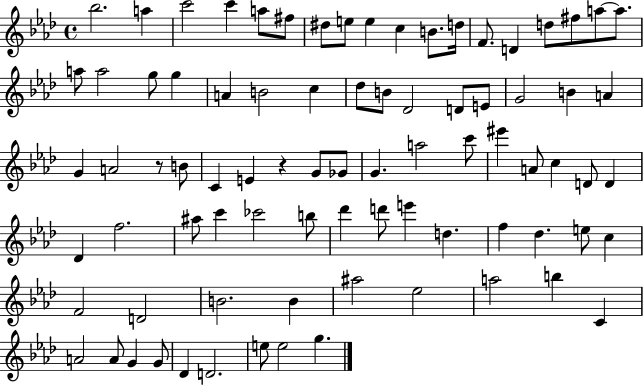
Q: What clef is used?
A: treble